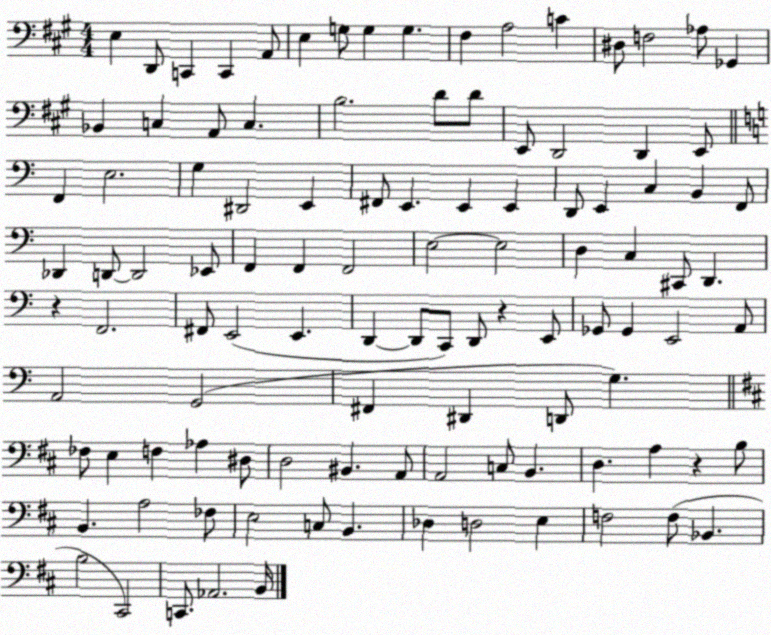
X:1
T:
M:4/4
L:1/8
K:A clef=bass
E,2 D,, =C,,2 =C,,2 A,, | E,2 =G, =G,2 =G,3 | F,2 A,4 =C2 | ^D, =F,4 _A, _G,,2 |
_B,,2 =C,2 A,, =C,3 | B,6 D D | E,, D,,4 D,,2 E,, ||
K:C clef=bass
F,,2 E,6 | G,2 ^D,,4 E,,2 | ^F,, E,,3 E,,2 E,,2 | D,, E,,2 C,2 B,,2 F,, |
_D,,2 =D,,- =D,,4 _E,, | F,,2 F,,2 F,,4 | E,4- E,4 | D,2 C,2 ^C,, D,,3 |
z2 F,,6 | ^F,, (E,,4 E,,3 | D,,2- D,, C,,) D,, z2 E,, | _G,, _G,,2 E,,4 A,, |
A,,4 (G,,4 | ^F,,2 ^D,,2 =D,, G,3) ||
K:D clef=bass
_F, E,2 =F,2 _A,2 ^D, | D,4 ^B,,3 A,, | A,,4 =C, B,,3 | D,3 A,2 z2 B, |
B,,3 A,4 _F, | E,4 =C, B,,3 | _D,2 =D,4 E,2 | =F,4 (=F, _B,,3 |
B,4 C,,4) | =C,,3/2 _A,,6 B,,/2 |]